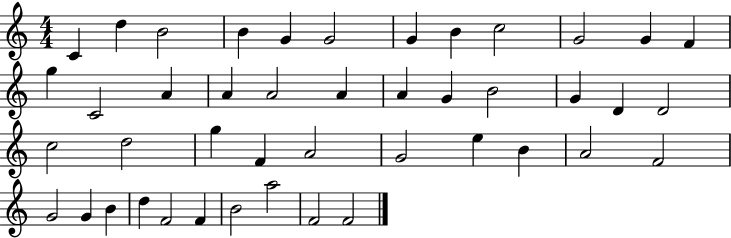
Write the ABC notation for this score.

X:1
T:
M:4/4
L:1/8
K:C
C2 d2 B4 | B2 G2 G4 | G2 B2 c4 | G4 G2 F2 |
g2 C4 A2 | A2 A4 A2 | A2 G2 B4 | G2 D2 D4 |
c4 d4 | g2 F2 A4 | G4 e2 B2 | A4 F4 |
G4 G2 B2 | d2 F4 F2 | B4 a4 | F4 F4 |]